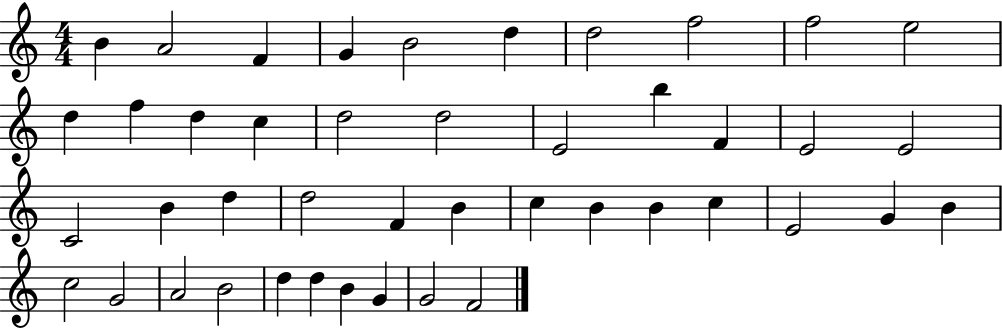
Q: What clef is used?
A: treble